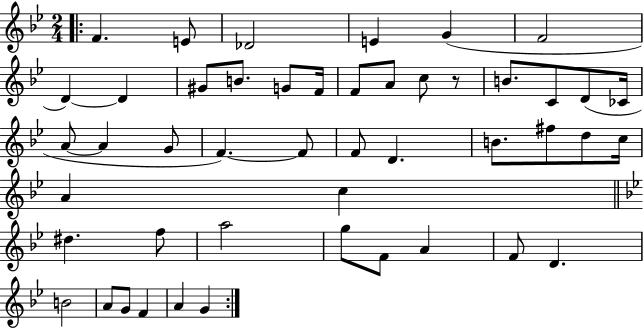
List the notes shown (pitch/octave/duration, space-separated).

F4/q. E4/e Db4/h E4/q G4/q F4/h D4/q D4/q G#4/e B4/e. G4/e F4/s F4/e A4/e C5/e R/e B4/e. C4/e D4/e Cb4/s A4/e A4/q G4/e F4/q. F4/e F4/e D4/q. B4/e. F#5/e D5/e C5/s A4/q C5/q D#5/q. F5/e A5/h G5/e F4/e A4/q F4/e D4/q. B4/h A4/e G4/e F4/q A4/q G4/q